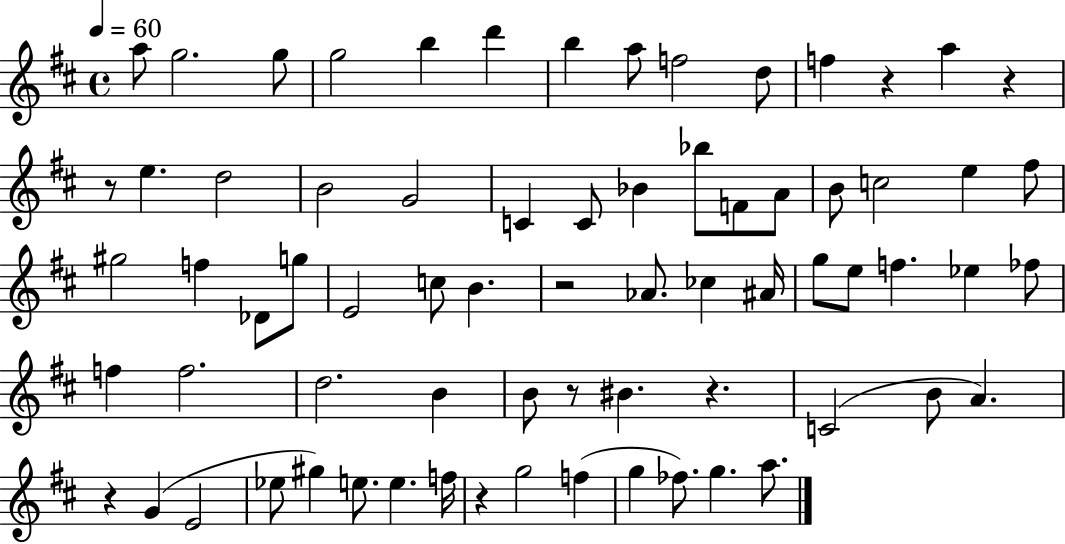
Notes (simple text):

A5/e G5/h. G5/e G5/h B5/q D6/q B5/q A5/e F5/h D5/e F5/q R/q A5/q R/q R/e E5/q. D5/h B4/h G4/h C4/q C4/e Bb4/q Bb5/e F4/e A4/e B4/e C5/h E5/q F#5/e G#5/h F5/q Db4/e G5/e E4/h C5/e B4/q. R/h Ab4/e. Cb5/q A#4/s G5/e E5/e F5/q. Eb5/q Fb5/e F5/q F5/h. D5/h. B4/q B4/e R/e B#4/q. R/q. C4/h B4/e A4/q. R/q G4/q E4/h Eb5/e G#5/q E5/e. E5/q. F5/s R/q G5/h F5/q G5/q Fb5/e. G5/q. A5/e.